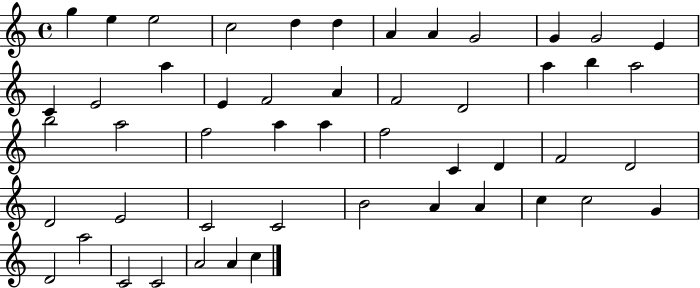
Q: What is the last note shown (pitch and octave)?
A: C5